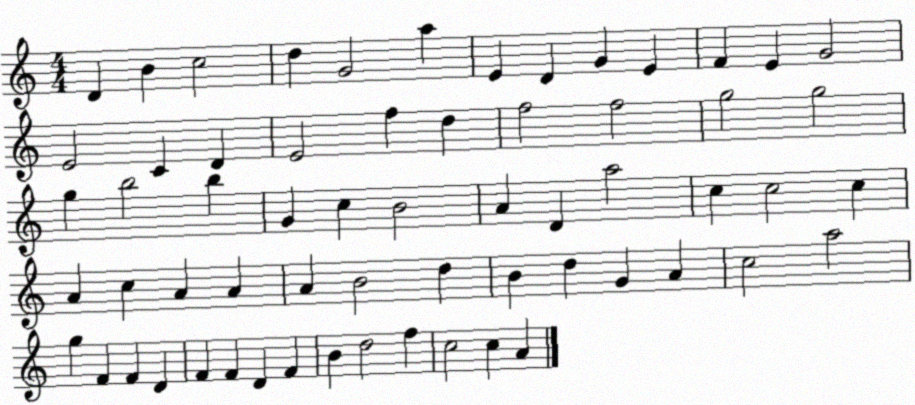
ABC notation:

X:1
T:
M:4/4
L:1/8
K:C
D2 B2 c4 | d2 G4 a2 | E2 D2 G2 E2 | F2 E2 G4 |
E4 C2 D2 | E4 f2 d2 | f4 f4 | g4 g4 |
g2 b4 b2 | G2 c2 B4 | A2 D2 a4 | c2 c4 c2 |
A2 c2 A2 A2 | A2 B4 d2 | B2 d2 G2 A2 | c4 a4 |
g2 F2 F2 D2 | F2 F2 D2 F2 | B2 d4 f2 | c4 c2 A2 |]